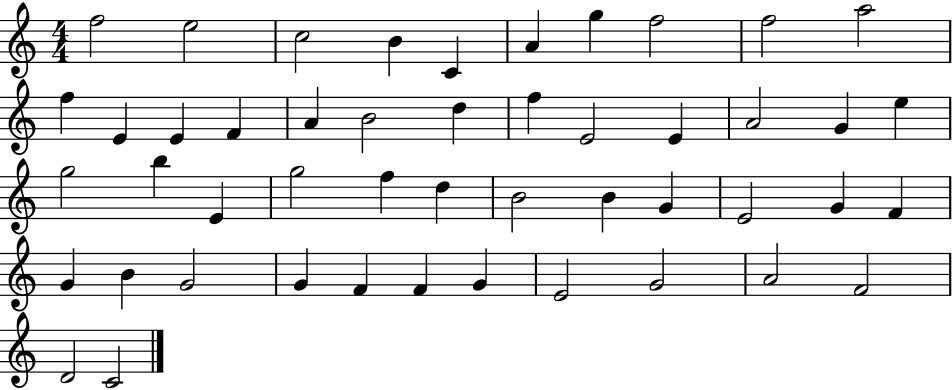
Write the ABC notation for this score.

X:1
T:
M:4/4
L:1/8
K:C
f4 e4 | c4 B2 C2 | A2 g2 f4 | f4 a4 |
f2 E2 E2 F2 | A2 B4 d2 | f2 E4 E2 | A4 G2 e2 |
g4 b2 E2 | g4 f2 d2 | B4 B2 G2 | E4 G2 F2 |
G2 B2 G4 | G2 F2 F2 G2 | E4 G4 | A4 F4 |
D4 C4 |]